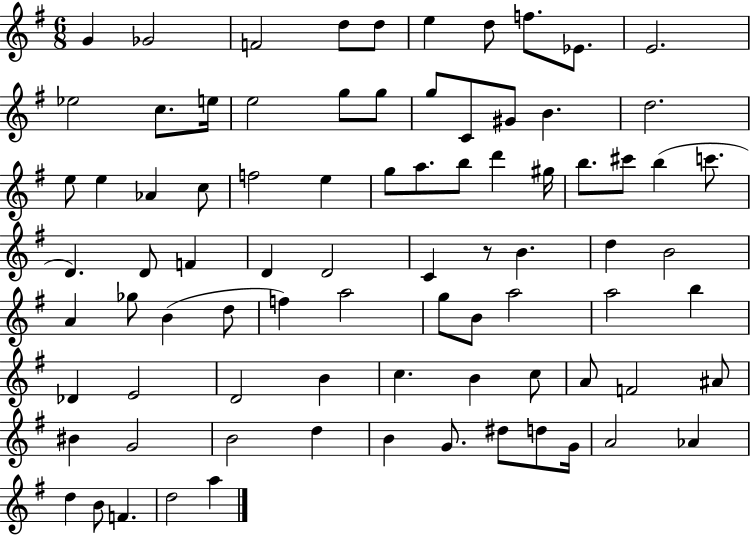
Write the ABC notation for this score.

X:1
T:
M:6/8
L:1/8
K:G
G2 _G4 | =F4 d d | e2 d =f3/2 _E3/2 | E6 |
_e4 c3/2 =e/2 | e4 g g | g C ^G B3 | d6 |
e e2 _A2 c | =f4 e2 | g a3/2 b d'2 ^g/2 | b3/2 ^c' (b2 =c'3/2 |
D3) D =F2 | D2 D4 | C2 z B3 | d2 B4 |
A2 _g (B2 d | =f2) a4 | g B a4 | a4 b2 |
_D2 E4 | D4 B2 | c3 B2 c | A =F4 ^A |
^B2 G4 | B4 d2 | B2 G3/2 ^d =d G/2 | A4 _A2 |
d2 B =F3 | d4 a2 |]